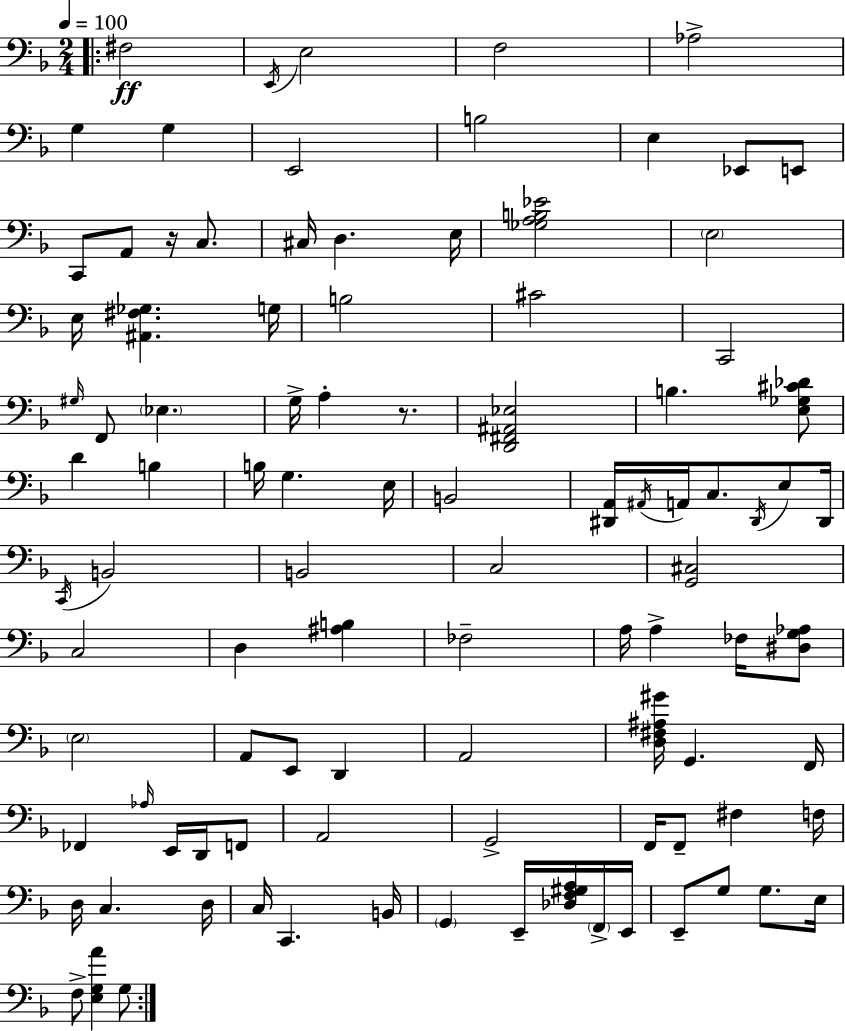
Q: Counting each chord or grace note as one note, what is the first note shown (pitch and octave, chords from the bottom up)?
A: F#3